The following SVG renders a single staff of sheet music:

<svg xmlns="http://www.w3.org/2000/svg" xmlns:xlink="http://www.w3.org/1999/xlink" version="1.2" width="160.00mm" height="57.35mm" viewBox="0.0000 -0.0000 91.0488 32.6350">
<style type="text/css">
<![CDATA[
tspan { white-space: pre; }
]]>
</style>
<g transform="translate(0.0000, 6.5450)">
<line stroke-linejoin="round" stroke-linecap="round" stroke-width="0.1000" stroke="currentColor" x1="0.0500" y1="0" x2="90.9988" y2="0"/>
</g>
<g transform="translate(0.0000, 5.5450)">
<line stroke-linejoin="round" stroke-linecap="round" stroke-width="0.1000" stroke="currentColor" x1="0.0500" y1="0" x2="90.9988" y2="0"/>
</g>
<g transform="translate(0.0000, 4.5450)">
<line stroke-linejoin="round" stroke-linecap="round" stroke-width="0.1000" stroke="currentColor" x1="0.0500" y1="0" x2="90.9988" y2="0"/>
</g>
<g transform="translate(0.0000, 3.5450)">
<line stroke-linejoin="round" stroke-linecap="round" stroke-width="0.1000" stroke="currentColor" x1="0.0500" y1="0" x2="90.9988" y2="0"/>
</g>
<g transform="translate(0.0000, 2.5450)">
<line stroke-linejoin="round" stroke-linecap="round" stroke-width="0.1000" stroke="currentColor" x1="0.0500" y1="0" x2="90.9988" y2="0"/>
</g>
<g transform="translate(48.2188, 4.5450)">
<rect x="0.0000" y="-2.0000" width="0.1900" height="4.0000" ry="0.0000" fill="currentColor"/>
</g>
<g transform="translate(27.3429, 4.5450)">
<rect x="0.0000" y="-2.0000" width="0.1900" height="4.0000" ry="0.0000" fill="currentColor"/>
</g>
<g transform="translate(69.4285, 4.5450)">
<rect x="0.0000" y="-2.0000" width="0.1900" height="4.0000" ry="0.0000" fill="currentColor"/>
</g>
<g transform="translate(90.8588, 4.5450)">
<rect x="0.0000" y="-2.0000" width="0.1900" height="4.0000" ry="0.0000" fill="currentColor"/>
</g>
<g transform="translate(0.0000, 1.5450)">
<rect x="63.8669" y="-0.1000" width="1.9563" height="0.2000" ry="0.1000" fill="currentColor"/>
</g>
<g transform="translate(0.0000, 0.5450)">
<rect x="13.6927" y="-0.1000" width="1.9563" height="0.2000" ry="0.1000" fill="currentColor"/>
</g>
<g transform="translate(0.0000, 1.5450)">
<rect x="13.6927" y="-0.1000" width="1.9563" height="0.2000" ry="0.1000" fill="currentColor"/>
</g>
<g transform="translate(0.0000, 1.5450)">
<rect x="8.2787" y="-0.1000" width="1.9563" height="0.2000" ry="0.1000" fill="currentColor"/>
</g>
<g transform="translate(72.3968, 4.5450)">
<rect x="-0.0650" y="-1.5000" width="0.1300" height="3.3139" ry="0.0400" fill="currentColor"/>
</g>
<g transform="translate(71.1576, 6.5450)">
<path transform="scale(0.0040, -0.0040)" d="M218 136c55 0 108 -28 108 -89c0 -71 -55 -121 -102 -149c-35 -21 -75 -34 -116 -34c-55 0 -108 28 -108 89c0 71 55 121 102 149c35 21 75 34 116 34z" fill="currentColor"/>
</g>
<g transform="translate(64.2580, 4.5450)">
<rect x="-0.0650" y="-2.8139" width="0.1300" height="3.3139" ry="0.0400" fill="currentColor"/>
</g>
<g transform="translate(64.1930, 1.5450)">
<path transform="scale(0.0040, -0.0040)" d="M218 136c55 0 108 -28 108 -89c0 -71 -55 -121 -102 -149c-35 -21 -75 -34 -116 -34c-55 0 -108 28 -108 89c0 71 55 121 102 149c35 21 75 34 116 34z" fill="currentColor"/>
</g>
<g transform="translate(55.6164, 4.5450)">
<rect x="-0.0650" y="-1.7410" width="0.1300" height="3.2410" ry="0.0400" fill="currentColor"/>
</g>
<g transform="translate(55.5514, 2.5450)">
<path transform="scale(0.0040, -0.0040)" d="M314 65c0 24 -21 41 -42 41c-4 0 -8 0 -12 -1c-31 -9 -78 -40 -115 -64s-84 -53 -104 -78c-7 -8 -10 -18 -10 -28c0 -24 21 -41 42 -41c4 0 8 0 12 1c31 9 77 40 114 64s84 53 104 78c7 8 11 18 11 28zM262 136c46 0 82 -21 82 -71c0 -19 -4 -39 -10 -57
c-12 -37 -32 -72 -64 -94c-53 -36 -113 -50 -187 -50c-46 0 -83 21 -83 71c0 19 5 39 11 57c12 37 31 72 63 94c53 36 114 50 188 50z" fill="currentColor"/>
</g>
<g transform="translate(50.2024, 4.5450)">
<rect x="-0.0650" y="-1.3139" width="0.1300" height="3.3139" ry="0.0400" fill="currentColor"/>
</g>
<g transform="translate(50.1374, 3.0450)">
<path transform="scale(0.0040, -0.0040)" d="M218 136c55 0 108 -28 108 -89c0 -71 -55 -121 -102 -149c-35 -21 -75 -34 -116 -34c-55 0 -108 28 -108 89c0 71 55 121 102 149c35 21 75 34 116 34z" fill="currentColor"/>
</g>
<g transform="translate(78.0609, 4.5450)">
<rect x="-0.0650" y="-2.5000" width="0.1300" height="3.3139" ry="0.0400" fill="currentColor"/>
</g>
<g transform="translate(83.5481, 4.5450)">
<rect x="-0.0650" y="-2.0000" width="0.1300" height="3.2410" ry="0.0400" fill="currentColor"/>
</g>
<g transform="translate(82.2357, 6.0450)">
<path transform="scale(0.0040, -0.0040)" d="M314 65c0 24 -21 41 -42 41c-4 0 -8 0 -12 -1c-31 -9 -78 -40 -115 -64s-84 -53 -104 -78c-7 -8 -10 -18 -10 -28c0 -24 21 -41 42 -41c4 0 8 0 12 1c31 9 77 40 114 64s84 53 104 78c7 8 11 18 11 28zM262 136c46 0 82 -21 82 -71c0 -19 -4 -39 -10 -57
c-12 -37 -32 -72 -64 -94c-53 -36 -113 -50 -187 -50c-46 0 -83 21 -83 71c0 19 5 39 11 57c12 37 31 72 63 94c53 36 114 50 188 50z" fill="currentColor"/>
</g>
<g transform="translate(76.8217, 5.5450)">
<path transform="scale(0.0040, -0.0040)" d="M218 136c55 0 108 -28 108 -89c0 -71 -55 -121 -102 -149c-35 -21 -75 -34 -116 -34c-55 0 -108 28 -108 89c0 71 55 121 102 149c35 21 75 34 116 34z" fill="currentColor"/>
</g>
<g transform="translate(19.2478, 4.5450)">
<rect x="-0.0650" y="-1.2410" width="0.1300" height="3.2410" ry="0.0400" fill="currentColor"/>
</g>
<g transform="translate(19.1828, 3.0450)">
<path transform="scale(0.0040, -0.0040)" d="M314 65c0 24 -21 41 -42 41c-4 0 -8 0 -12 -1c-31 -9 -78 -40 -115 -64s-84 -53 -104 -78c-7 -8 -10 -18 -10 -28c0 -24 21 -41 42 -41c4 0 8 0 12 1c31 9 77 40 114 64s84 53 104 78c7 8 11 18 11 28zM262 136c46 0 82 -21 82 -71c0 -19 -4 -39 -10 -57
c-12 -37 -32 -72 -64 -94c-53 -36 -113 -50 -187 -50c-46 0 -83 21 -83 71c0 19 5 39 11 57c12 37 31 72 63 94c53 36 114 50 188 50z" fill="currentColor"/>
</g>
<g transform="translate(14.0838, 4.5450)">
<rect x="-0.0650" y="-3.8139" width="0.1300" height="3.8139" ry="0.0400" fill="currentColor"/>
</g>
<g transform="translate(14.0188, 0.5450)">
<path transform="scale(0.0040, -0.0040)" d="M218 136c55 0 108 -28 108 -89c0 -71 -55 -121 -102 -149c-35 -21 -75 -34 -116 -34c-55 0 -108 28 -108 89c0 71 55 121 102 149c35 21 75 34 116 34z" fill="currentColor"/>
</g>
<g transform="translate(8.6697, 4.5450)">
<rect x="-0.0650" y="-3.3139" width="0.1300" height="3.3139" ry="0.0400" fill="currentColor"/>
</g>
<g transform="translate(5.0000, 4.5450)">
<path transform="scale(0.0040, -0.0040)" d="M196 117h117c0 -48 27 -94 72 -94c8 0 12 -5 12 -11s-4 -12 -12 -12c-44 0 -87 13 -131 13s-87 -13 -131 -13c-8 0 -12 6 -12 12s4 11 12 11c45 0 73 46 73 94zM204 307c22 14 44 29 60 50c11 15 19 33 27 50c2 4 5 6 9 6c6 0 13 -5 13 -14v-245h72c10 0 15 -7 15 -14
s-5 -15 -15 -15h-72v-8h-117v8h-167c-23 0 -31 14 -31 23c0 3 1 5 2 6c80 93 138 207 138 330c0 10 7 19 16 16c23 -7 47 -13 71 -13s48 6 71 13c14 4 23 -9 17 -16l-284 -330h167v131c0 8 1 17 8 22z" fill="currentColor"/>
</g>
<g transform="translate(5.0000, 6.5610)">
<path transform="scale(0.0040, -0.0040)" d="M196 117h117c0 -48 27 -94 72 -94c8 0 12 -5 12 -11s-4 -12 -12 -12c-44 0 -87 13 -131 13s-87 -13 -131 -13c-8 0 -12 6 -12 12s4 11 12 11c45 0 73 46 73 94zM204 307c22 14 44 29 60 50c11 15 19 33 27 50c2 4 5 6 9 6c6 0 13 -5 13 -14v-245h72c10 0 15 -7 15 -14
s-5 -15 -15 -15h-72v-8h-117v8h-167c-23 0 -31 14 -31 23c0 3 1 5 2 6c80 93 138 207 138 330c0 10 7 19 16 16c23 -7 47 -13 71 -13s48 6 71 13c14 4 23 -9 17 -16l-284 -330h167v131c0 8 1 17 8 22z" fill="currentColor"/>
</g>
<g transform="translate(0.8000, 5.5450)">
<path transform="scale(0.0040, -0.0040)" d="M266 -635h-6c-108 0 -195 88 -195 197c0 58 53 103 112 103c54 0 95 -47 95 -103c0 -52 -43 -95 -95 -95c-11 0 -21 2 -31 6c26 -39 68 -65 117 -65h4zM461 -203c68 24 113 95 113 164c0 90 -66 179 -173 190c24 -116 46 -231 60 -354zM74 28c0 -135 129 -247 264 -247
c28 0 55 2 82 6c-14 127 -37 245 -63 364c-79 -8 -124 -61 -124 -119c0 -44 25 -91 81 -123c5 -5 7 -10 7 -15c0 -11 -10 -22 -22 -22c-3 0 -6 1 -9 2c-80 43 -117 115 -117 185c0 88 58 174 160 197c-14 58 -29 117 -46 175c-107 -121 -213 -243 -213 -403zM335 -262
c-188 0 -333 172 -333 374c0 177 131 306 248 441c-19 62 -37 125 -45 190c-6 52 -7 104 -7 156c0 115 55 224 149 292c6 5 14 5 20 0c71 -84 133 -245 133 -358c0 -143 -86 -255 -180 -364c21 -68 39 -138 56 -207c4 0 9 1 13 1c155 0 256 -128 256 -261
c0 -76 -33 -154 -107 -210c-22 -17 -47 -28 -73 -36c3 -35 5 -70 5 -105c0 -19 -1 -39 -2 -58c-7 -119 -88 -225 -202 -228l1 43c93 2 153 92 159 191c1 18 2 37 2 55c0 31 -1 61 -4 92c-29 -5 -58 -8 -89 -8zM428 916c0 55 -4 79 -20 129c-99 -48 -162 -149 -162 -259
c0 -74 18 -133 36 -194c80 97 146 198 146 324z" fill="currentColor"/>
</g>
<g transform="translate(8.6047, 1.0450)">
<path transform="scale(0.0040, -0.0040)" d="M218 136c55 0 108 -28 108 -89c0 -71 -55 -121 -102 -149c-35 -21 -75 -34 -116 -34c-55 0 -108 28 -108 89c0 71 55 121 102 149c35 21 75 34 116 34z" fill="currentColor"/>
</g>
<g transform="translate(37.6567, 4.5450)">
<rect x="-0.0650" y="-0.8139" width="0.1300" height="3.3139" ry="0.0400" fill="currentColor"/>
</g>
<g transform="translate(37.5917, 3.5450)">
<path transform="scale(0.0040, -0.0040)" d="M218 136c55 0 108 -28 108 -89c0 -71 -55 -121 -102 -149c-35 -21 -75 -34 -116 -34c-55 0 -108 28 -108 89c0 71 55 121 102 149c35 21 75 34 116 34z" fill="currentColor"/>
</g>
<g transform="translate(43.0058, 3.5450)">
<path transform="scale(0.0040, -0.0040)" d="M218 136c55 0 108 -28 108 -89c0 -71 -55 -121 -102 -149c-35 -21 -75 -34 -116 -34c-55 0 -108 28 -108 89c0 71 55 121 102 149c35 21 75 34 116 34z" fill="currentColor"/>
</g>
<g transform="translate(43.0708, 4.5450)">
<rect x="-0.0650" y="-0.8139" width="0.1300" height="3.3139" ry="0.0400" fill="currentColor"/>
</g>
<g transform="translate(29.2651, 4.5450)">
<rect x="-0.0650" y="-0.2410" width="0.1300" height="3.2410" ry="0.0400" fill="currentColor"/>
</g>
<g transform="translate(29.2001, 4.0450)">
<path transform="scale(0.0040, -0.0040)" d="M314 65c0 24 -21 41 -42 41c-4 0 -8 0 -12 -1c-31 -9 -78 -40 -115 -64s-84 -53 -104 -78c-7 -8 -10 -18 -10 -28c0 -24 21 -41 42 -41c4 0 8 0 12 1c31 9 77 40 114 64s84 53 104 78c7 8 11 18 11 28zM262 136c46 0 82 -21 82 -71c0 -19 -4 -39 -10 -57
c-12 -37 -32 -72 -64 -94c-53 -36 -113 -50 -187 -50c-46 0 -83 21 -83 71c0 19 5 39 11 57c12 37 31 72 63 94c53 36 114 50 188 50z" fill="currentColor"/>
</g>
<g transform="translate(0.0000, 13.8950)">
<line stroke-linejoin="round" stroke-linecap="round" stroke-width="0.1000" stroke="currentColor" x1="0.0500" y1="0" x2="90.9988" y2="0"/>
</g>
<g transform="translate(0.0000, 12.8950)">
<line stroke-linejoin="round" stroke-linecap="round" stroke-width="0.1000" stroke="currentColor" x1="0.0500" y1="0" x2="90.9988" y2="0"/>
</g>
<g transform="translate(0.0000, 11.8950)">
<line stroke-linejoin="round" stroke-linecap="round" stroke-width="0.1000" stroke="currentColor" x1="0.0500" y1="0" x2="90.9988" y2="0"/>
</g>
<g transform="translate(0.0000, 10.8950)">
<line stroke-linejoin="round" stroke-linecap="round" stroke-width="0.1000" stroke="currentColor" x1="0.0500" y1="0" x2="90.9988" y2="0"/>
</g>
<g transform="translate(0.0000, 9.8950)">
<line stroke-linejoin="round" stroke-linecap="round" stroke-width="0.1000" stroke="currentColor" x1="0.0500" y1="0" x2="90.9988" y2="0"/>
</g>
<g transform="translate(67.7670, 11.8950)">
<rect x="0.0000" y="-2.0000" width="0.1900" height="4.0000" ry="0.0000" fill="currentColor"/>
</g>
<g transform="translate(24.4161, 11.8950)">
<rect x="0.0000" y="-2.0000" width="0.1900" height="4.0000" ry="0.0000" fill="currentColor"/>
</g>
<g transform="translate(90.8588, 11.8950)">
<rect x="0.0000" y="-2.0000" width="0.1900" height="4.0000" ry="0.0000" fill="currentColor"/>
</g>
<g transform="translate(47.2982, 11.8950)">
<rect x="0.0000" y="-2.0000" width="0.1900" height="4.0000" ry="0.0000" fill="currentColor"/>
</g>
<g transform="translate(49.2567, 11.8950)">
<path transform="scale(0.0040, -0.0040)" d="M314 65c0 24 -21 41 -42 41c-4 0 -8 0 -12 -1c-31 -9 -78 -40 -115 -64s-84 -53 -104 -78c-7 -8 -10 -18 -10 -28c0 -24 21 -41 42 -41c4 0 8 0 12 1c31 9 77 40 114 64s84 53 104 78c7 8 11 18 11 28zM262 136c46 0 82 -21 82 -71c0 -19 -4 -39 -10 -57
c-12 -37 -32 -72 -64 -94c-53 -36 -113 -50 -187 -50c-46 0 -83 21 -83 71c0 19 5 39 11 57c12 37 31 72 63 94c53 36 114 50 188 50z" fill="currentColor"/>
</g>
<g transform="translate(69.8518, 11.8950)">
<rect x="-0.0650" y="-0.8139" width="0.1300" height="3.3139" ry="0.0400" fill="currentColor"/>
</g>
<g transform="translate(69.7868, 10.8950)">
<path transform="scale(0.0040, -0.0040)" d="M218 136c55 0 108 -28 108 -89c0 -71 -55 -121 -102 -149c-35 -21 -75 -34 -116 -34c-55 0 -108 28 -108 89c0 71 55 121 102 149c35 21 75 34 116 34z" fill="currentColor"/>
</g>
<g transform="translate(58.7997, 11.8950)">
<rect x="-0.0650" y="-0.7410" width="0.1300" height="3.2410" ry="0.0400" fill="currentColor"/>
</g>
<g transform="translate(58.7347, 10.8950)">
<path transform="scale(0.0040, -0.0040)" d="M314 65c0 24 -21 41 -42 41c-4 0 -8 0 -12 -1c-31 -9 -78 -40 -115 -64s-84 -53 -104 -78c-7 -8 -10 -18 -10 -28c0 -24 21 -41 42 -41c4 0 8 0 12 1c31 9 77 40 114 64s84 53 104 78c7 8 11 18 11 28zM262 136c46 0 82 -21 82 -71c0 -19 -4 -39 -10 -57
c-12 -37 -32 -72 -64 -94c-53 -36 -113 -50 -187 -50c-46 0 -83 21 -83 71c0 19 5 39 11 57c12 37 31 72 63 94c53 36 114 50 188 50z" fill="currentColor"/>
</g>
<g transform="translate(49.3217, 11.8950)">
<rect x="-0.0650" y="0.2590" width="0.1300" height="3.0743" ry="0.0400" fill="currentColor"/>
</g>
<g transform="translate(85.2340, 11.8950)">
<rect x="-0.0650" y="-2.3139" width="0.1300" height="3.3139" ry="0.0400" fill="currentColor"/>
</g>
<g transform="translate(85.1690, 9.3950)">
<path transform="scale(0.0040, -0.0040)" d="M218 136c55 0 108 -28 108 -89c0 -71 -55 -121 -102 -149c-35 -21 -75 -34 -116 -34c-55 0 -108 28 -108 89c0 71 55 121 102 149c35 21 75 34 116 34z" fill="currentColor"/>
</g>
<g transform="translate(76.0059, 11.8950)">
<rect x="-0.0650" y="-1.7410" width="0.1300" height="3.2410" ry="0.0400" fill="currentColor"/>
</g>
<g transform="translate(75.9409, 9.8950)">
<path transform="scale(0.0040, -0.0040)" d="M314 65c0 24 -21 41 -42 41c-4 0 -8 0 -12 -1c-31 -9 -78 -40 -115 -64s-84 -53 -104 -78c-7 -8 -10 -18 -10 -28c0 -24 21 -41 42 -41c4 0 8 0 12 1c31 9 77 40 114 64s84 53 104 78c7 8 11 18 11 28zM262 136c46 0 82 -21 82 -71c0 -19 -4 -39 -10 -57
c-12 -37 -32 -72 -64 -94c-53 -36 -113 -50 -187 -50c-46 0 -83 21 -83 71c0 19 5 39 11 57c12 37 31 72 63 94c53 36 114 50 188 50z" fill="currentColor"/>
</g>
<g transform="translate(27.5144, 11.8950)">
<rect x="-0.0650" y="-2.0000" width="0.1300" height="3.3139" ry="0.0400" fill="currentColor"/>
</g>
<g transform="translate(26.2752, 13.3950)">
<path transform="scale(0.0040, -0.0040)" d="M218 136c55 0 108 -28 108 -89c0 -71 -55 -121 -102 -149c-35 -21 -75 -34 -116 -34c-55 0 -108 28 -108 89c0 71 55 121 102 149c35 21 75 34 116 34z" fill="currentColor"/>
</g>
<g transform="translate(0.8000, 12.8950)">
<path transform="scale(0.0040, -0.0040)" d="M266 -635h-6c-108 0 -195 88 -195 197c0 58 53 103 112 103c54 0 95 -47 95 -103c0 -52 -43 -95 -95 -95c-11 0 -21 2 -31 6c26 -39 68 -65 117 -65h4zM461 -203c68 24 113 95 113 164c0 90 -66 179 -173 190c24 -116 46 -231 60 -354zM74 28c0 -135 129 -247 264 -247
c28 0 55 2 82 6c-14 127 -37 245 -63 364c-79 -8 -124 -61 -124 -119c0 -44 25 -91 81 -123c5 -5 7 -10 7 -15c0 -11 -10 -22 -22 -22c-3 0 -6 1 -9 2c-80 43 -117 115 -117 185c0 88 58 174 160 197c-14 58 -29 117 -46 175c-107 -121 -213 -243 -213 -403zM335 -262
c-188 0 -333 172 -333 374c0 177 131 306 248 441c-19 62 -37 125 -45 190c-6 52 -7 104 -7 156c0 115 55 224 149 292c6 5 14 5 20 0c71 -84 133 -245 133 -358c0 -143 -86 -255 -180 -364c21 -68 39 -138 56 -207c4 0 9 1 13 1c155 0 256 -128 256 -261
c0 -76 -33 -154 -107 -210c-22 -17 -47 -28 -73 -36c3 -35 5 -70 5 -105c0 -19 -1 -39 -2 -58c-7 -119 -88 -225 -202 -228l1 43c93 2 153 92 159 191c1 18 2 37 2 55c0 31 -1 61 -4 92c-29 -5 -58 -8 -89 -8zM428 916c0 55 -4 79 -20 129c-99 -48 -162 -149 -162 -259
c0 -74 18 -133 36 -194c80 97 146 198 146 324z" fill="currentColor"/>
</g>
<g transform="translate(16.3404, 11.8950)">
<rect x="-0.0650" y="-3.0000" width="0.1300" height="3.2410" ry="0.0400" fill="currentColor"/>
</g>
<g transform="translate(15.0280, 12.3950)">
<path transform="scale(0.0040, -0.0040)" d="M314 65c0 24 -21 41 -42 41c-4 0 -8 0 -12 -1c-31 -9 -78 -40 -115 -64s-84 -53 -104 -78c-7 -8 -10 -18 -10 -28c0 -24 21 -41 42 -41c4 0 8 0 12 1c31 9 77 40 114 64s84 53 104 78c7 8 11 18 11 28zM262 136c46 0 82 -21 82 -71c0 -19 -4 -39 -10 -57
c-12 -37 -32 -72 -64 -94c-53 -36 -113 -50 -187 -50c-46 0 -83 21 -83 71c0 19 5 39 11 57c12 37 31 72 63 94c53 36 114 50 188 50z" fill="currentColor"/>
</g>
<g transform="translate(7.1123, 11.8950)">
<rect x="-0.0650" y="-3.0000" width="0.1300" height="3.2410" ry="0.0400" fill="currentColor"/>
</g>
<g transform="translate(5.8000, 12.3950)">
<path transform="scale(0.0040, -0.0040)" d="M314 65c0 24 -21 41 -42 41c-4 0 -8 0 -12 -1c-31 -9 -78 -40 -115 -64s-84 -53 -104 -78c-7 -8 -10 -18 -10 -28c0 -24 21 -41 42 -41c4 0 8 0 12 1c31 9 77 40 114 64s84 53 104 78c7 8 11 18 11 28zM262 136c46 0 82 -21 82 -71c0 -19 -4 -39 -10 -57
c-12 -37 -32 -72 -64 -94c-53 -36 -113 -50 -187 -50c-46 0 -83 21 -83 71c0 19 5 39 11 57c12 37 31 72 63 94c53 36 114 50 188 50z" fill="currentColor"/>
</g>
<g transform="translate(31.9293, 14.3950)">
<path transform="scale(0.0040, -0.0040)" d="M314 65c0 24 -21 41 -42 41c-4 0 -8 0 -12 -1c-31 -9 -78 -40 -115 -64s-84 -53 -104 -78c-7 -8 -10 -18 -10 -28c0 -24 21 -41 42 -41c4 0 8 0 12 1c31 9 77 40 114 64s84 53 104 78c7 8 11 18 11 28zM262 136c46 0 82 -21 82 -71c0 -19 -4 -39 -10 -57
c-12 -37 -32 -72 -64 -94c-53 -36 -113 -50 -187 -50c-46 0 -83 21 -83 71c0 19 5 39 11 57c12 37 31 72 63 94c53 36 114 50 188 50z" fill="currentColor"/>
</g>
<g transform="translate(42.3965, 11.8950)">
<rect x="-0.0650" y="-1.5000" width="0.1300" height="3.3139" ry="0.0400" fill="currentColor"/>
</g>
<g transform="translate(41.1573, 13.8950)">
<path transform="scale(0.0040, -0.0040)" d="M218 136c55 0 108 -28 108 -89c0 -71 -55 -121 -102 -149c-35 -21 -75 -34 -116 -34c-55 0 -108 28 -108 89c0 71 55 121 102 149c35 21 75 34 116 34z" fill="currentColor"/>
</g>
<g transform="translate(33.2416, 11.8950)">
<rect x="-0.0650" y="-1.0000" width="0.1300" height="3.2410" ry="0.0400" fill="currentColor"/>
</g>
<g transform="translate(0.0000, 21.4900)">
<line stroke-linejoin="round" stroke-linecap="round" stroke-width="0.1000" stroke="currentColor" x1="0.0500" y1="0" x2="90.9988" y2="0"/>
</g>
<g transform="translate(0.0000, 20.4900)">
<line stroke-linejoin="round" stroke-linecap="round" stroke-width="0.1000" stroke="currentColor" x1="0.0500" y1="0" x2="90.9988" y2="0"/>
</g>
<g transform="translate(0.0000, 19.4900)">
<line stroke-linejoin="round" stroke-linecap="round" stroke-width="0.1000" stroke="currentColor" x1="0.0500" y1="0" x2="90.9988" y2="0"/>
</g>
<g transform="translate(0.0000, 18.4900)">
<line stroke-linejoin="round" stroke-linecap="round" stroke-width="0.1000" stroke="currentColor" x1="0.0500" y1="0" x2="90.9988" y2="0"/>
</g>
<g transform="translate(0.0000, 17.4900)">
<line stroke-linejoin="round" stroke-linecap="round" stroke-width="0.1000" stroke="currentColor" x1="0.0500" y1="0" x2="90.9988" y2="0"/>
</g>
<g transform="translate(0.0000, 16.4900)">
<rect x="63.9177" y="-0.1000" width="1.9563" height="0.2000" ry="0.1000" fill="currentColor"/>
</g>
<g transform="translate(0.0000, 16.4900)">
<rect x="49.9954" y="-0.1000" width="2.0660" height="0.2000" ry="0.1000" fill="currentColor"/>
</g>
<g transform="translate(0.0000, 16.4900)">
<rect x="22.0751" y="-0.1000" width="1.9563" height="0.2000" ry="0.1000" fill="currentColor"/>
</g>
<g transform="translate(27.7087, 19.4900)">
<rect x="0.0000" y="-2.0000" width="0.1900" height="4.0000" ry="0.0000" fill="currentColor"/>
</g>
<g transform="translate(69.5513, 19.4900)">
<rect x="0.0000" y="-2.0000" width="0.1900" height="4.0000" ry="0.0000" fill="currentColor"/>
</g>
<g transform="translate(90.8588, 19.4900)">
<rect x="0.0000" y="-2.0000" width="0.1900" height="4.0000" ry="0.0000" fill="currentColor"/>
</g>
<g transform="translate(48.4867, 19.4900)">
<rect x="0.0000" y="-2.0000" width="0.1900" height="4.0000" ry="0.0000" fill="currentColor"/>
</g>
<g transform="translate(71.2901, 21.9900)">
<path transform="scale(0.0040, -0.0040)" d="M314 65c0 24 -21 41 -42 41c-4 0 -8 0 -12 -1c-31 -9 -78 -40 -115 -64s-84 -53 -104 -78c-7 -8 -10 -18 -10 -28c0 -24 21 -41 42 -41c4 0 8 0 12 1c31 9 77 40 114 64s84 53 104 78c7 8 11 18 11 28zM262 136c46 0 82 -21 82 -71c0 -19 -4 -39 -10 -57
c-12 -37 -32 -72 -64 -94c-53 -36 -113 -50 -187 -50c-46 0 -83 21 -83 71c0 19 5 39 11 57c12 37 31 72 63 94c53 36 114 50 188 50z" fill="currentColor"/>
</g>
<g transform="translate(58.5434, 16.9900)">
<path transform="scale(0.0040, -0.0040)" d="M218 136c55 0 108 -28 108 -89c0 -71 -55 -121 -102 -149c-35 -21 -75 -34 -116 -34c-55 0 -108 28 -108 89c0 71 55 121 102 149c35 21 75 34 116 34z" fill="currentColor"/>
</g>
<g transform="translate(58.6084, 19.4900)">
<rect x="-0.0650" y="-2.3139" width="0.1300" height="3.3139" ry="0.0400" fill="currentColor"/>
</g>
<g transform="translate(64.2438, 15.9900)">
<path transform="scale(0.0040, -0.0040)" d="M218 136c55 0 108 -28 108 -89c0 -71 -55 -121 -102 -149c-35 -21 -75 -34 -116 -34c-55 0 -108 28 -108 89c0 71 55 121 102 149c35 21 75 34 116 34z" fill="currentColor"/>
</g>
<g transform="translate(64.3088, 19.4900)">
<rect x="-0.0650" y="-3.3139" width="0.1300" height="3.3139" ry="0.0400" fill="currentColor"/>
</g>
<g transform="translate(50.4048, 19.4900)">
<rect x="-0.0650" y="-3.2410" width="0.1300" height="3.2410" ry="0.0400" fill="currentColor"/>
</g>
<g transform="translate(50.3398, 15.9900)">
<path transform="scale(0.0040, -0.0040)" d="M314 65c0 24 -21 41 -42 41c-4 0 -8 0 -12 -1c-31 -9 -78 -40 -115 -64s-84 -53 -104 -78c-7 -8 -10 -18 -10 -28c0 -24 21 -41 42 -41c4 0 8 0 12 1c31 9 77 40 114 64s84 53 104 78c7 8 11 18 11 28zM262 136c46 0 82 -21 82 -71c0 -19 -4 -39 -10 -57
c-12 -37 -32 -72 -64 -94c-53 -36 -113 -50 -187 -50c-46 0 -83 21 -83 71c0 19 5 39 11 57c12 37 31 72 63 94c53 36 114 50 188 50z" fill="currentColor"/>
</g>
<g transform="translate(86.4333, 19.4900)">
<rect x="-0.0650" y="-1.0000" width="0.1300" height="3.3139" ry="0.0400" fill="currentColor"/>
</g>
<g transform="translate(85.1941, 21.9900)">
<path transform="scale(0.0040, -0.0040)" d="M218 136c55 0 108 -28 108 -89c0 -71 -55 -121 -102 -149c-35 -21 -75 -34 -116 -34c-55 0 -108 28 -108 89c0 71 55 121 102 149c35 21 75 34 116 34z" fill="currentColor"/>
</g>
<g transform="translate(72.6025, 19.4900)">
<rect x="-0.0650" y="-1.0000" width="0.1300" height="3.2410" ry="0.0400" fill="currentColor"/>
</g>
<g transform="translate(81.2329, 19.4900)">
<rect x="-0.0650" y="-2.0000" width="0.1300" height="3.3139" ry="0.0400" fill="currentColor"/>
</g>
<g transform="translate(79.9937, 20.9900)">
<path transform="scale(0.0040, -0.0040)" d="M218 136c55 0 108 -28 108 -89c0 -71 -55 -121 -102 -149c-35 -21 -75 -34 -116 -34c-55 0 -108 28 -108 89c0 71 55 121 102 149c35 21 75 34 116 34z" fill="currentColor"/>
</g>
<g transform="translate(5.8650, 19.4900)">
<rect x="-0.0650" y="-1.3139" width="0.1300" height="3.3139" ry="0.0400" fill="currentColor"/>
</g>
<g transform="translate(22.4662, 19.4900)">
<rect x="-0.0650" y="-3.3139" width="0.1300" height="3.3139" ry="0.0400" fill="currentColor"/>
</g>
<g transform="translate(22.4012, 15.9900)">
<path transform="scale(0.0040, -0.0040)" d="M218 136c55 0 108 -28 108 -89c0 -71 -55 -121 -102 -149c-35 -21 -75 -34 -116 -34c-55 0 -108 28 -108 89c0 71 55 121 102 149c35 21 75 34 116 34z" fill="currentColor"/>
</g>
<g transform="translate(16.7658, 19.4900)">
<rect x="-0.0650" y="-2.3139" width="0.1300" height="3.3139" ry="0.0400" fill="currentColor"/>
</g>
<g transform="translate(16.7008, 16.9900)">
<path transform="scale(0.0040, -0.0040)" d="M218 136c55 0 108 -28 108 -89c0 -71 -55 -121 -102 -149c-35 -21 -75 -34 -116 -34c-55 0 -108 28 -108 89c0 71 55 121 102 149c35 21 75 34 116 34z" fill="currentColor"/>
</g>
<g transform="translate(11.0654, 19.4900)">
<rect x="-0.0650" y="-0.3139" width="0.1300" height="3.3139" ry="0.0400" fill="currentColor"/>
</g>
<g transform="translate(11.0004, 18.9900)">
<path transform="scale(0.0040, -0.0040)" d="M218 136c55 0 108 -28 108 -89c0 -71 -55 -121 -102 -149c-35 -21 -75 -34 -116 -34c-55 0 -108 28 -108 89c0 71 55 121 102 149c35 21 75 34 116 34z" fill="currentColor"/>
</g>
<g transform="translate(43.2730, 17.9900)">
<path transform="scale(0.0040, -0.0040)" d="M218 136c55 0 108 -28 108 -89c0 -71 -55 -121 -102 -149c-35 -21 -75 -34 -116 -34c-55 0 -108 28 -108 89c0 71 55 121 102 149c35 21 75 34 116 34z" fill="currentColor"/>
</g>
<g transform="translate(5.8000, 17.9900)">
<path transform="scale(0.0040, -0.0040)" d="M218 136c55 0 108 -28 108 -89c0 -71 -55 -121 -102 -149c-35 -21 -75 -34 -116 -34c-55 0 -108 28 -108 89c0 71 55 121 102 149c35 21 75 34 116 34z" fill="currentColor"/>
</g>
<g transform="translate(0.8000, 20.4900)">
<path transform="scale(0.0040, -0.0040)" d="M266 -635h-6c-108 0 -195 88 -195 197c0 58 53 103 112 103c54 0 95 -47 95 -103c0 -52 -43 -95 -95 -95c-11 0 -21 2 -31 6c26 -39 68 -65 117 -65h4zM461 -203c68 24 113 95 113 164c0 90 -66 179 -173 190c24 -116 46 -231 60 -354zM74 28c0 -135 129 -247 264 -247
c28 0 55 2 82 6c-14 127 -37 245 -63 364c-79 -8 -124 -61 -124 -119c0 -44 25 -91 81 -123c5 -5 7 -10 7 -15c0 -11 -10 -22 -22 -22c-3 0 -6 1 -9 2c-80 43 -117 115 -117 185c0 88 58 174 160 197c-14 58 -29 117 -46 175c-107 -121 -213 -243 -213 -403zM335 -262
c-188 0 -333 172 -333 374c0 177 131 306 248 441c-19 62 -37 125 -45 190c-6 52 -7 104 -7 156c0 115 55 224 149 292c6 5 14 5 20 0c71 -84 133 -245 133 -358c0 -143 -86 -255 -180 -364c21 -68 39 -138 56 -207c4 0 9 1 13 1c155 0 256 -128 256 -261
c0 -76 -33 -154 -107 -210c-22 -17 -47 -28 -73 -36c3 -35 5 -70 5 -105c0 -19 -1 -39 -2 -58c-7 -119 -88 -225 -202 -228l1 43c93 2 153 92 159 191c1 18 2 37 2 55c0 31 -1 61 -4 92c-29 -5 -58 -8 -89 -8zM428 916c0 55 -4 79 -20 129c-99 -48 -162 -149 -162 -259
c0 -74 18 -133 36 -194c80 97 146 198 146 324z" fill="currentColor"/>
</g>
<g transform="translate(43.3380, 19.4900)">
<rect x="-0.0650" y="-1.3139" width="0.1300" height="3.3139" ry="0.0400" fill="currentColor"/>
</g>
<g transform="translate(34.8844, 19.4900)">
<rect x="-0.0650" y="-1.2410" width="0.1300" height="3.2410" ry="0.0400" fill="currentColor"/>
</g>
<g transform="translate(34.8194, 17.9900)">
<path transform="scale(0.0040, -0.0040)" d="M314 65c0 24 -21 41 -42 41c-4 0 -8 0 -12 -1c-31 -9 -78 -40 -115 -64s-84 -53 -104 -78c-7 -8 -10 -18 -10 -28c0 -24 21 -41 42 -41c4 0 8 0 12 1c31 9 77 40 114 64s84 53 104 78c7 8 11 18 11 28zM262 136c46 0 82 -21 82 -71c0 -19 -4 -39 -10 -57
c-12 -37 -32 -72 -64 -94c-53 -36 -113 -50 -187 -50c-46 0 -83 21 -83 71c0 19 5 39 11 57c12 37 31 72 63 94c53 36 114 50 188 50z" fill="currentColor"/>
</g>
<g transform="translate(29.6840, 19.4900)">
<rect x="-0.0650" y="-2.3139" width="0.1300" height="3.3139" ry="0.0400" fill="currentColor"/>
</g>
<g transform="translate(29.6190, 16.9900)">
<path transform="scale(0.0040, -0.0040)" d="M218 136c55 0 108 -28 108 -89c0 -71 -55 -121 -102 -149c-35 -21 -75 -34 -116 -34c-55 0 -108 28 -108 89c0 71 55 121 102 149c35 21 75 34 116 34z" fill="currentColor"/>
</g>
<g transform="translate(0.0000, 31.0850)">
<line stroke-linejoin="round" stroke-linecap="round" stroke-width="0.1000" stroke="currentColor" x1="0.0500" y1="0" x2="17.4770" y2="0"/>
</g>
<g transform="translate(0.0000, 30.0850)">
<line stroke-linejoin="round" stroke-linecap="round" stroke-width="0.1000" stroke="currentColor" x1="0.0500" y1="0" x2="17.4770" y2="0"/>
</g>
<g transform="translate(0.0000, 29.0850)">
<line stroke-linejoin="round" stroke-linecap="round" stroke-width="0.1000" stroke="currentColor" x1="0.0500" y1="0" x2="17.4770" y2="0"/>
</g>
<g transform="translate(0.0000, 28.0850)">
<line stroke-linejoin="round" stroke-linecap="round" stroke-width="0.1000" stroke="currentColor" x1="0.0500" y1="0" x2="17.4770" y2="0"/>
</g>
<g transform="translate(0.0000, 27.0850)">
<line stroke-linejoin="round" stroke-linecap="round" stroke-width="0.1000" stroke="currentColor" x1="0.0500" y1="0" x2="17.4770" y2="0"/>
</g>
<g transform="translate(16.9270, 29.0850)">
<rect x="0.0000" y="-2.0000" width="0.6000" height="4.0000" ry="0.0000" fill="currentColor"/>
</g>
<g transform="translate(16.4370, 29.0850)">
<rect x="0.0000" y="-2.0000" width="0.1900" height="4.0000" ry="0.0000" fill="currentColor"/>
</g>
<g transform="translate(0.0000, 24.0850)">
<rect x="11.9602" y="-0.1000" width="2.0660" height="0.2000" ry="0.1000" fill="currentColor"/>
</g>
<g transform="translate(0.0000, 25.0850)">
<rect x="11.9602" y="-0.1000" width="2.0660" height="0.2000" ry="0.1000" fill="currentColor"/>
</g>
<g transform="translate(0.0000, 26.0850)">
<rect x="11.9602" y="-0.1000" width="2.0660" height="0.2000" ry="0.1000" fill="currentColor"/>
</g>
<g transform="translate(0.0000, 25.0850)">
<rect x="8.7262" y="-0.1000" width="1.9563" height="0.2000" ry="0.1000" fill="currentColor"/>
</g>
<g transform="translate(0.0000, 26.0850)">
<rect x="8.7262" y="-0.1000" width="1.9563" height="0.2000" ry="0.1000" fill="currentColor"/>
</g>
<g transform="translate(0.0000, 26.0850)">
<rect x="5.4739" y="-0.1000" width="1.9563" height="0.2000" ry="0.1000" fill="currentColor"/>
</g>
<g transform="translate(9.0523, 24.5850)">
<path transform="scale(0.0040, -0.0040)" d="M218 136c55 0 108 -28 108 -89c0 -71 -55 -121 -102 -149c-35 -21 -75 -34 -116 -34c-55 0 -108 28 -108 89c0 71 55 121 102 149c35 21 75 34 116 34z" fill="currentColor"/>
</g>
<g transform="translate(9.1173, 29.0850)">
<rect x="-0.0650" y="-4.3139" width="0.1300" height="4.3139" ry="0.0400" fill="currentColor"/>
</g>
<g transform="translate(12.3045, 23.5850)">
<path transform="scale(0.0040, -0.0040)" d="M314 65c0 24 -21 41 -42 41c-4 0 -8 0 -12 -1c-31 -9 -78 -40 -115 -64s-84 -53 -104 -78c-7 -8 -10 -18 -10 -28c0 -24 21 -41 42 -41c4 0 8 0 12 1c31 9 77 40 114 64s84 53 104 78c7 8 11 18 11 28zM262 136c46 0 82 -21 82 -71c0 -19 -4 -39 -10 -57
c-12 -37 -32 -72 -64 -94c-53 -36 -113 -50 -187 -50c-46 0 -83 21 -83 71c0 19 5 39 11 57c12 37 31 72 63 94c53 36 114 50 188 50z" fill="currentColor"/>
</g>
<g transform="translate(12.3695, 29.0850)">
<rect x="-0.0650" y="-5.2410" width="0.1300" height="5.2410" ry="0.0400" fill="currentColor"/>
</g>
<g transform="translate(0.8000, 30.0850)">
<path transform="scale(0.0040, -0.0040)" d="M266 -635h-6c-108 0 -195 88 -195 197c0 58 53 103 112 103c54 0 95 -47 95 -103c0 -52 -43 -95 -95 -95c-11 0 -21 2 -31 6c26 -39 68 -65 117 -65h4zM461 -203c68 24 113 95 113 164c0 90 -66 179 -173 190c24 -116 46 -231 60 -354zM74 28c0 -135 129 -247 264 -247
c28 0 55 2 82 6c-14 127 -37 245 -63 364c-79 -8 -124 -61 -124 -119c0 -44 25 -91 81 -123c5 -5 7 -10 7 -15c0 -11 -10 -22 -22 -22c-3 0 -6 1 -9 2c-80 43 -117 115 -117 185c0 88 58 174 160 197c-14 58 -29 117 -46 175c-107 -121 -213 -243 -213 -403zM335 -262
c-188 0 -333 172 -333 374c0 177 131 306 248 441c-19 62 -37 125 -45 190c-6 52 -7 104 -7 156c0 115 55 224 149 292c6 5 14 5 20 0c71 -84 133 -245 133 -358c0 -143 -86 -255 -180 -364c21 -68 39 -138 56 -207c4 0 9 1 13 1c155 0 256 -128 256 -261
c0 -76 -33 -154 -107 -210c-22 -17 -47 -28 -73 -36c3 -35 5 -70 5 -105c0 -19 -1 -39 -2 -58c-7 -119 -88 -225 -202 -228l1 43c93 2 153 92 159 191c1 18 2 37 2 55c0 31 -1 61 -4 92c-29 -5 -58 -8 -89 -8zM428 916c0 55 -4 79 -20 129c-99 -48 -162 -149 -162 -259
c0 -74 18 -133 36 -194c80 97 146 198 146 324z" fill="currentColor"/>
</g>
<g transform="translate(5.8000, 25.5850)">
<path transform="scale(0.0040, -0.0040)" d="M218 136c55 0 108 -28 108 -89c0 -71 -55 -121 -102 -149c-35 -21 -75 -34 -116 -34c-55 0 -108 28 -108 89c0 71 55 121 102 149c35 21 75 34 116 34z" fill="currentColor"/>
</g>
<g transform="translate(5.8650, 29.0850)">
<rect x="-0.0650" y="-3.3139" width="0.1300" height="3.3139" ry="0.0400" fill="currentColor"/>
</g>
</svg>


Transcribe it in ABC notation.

X:1
T:
M:4/4
L:1/8
K:C
b2 c'2 e4 | c4 d2 d2 | e2 f4 a2 | E2 G2 F4 |
A4 A4 | F2 D4 E2 | B4 d4 | d2 f4 g2 |
e2 c2 g2 b2 | g2 e4 e2 | b4 g2 b2 | D4 F2 D2 |
b2 d'2 f'4 |]